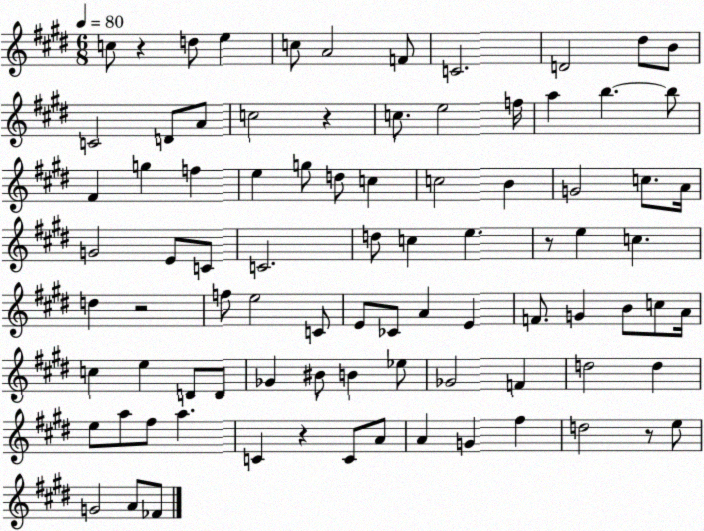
X:1
T:
M:6/8
L:1/8
Q:1/4=80
K:E
=c z2 =d e2 | =c A4 =F | =C6 | =D4 ^d B |
=C4 =D A | =c4 z2 | =c3/2 e4 =f/2 | a2 b3- b |
F2 =g2 =f2 | e2 =g =d =c2 | =c4 B2 | =G4 =c3/2 A/2 |
=G4 E =C | =C6 | =d =c2 e3 | z e2 =c3 |
=d2 z4 | =f e4 =C | E _C A2 E2 | =F3/2 =G2 B =c A/2 |
=c2 e2 =D =D | _G2 ^B =B2 _e | _G4 =F2 | =d4 =d2 |
e a f a3 | =C2 z2 =C A | A2 =G2 f2 | =d4 z e |
=G4 A _F |]